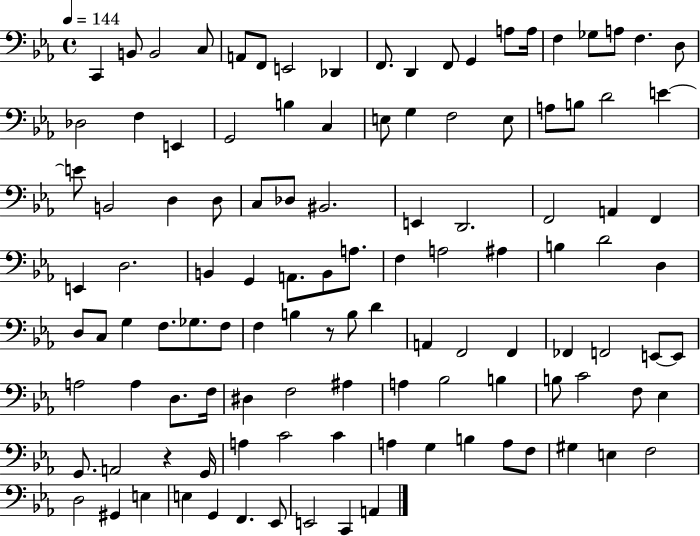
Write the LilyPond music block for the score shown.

{
  \clef bass
  \time 4/4
  \defaultTimeSignature
  \key ees \major
  \tempo 4 = 144
  c,4 b,8 b,2 c8 | a,8 f,8 e,2 des,4 | f,8. d,4 f,8 g,4 a8 a16 | f4 ges8 a8 f4. d8 | \break des2 f4 e,4 | g,2 b4 c4 | e8 g4 f2 e8 | a8 b8 d'2 e'4~ | \break e'8 b,2 d4 d8 | c8 des8 bis,2. | e,4 d,2. | f,2 a,4 f,4 | \break e,4 d2. | b,4 g,4 a,8. b,8 a8. | f4 a2 ais4 | b4 d'2 d4 | \break d8 c8 g4 f8. ges8. f8 | f4 b4 r8 b8 d'4 | a,4 f,2 f,4 | fes,4 f,2 e,8~ e,8 | \break a2 a4 d8. f16 | dis4 f2 ais4 | a4 bes2 b4 | b8 c'2 f8 ees4 | \break g,8. a,2 r4 g,16 | a4 c'2 c'4 | a4 g4 b4 a8 f8 | gis4 e4 f2 | \break d2 gis,4 e4 | e4 g,4 f,4. ees,8 | e,2 c,4 a,4 | \bar "|."
}